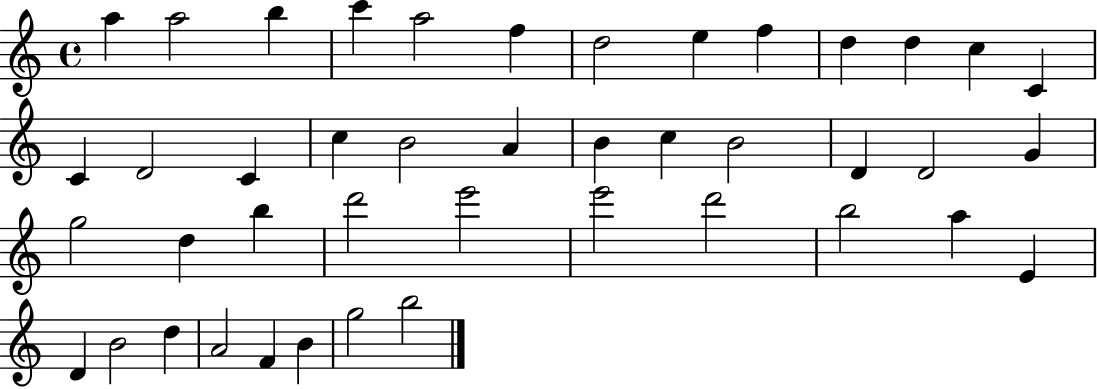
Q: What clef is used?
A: treble